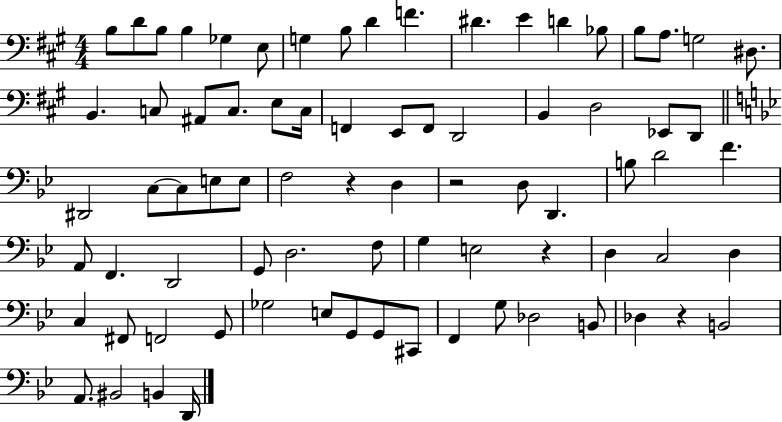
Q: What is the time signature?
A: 4/4